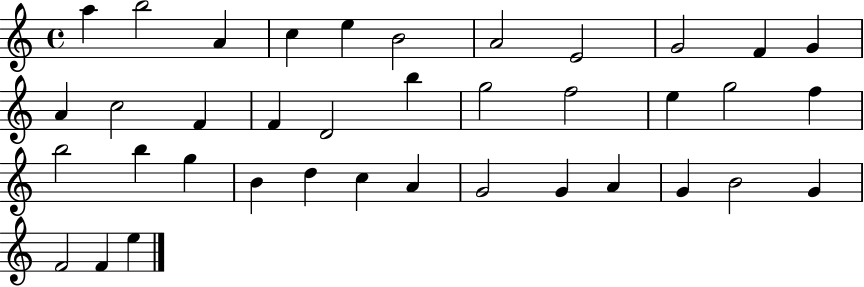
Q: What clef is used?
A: treble